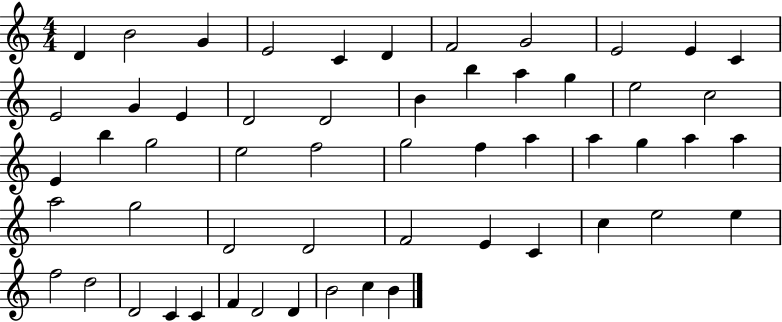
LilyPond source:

{
  \clef treble
  \numericTimeSignature
  \time 4/4
  \key c \major
  d'4 b'2 g'4 | e'2 c'4 d'4 | f'2 g'2 | e'2 e'4 c'4 | \break e'2 g'4 e'4 | d'2 d'2 | b'4 b''4 a''4 g''4 | e''2 c''2 | \break e'4 b''4 g''2 | e''2 f''2 | g''2 f''4 a''4 | a''4 g''4 a''4 a''4 | \break a''2 g''2 | d'2 d'2 | f'2 e'4 c'4 | c''4 e''2 e''4 | \break f''2 d''2 | d'2 c'4 c'4 | f'4 d'2 d'4 | b'2 c''4 b'4 | \break \bar "|."
}